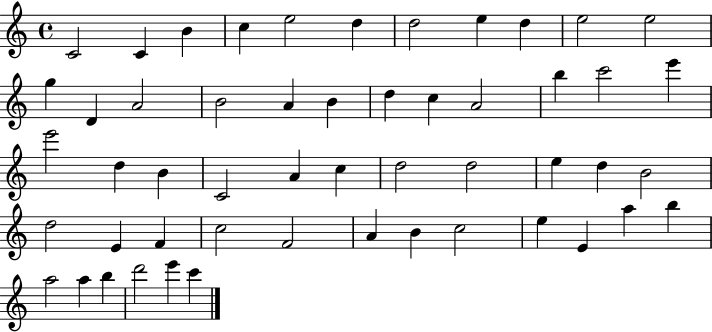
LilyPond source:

{
  \clef treble
  \time 4/4
  \defaultTimeSignature
  \key c \major
  c'2 c'4 b'4 | c''4 e''2 d''4 | d''2 e''4 d''4 | e''2 e''2 | \break g''4 d'4 a'2 | b'2 a'4 b'4 | d''4 c''4 a'2 | b''4 c'''2 e'''4 | \break e'''2 d''4 b'4 | c'2 a'4 c''4 | d''2 d''2 | e''4 d''4 b'2 | \break d''2 e'4 f'4 | c''2 f'2 | a'4 b'4 c''2 | e''4 e'4 a''4 b''4 | \break a''2 a''4 b''4 | d'''2 e'''4 c'''4 | \bar "|."
}